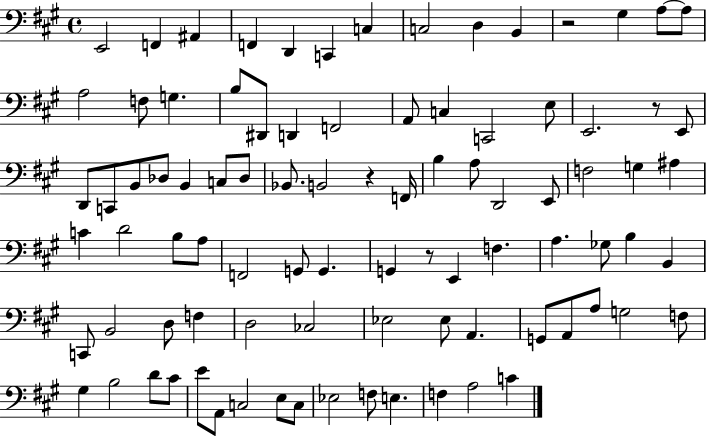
E2/h F2/q A#2/q F2/q D2/q C2/q C3/q C3/h D3/q B2/q R/h G#3/q A3/e A3/e A3/h F3/e G3/q. B3/e D#2/e D2/q F2/h A2/e C3/q C2/h E3/e E2/h. R/e E2/e D2/e C2/e B2/e Db3/e B2/q C3/e Db3/e Bb2/e. B2/h R/q F2/s B3/q A3/e D2/h E2/e F3/h G3/q A#3/q C4/q D4/h B3/e A3/e F2/h G2/e G2/q. G2/q R/e E2/q F3/q. A3/q. Gb3/e B3/q B2/q C2/e B2/h D3/e F3/q D3/h Cb3/h Eb3/h Eb3/e A2/q. G2/e A2/e A3/e G3/h F3/e G#3/q B3/h D4/e C#4/e E4/e A2/e C3/h E3/e C3/e Eb3/h F3/e E3/q. F3/q A3/h C4/q